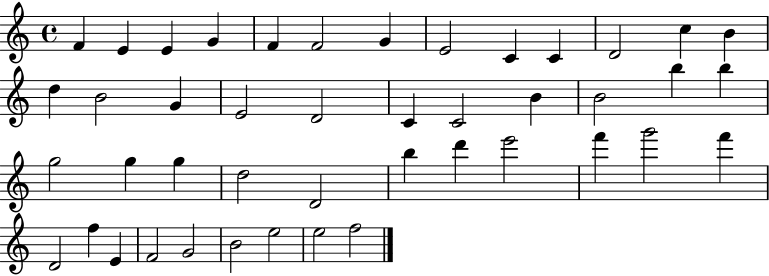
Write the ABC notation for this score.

X:1
T:
M:C
L:1/8
K:C
F2 E2 E2 G2 | F2 F4 G2 | E4 C2 C2 | D4 c2 B2 |
d2 B4 G2 | E4 D4 | C2 C4 B2 | B4 b2 b2 |
g4 g2 g2 | d4 D4 | b2 d'2 e'4 | f'2 g'4 f'2 |
D4 f2 E2 | F4 G4 | B4 e4 | e4 f4 |]